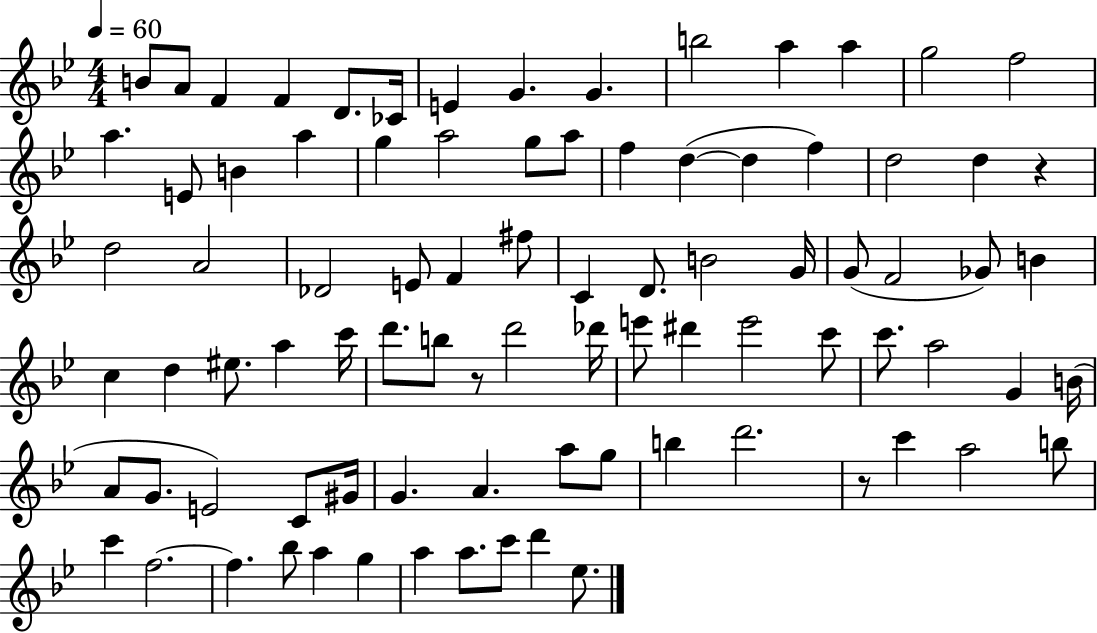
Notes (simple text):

B4/e A4/e F4/q F4/q D4/e. Cb4/s E4/q G4/q. G4/q. B5/h A5/q A5/q G5/h F5/h A5/q. E4/e B4/q A5/q G5/q A5/h G5/e A5/e F5/q D5/q D5/q F5/q D5/h D5/q R/q D5/h A4/h Db4/h E4/e F4/q F#5/e C4/q D4/e. B4/h G4/s G4/e F4/h Gb4/e B4/q C5/q D5/q E#5/e. A5/q C6/s D6/e. B5/e R/e D6/h Db6/s E6/e D#6/q E6/h C6/e C6/e. A5/h G4/q B4/s A4/e G4/e. E4/h C4/e G#4/s G4/q. A4/q. A5/e G5/e B5/q D6/h. R/e C6/q A5/h B5/e C6/q F5/h. F5/q. Bb5/e A5/q G5/q A5/q A5/e. C6/e D6/q Eb5/e.